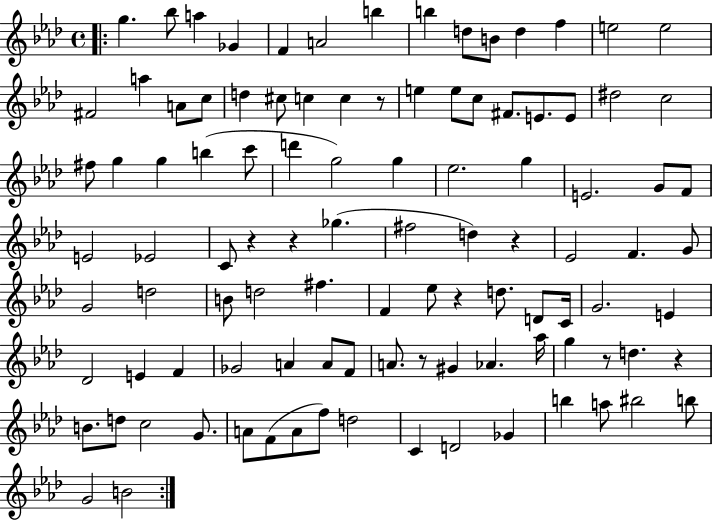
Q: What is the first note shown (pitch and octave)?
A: G5